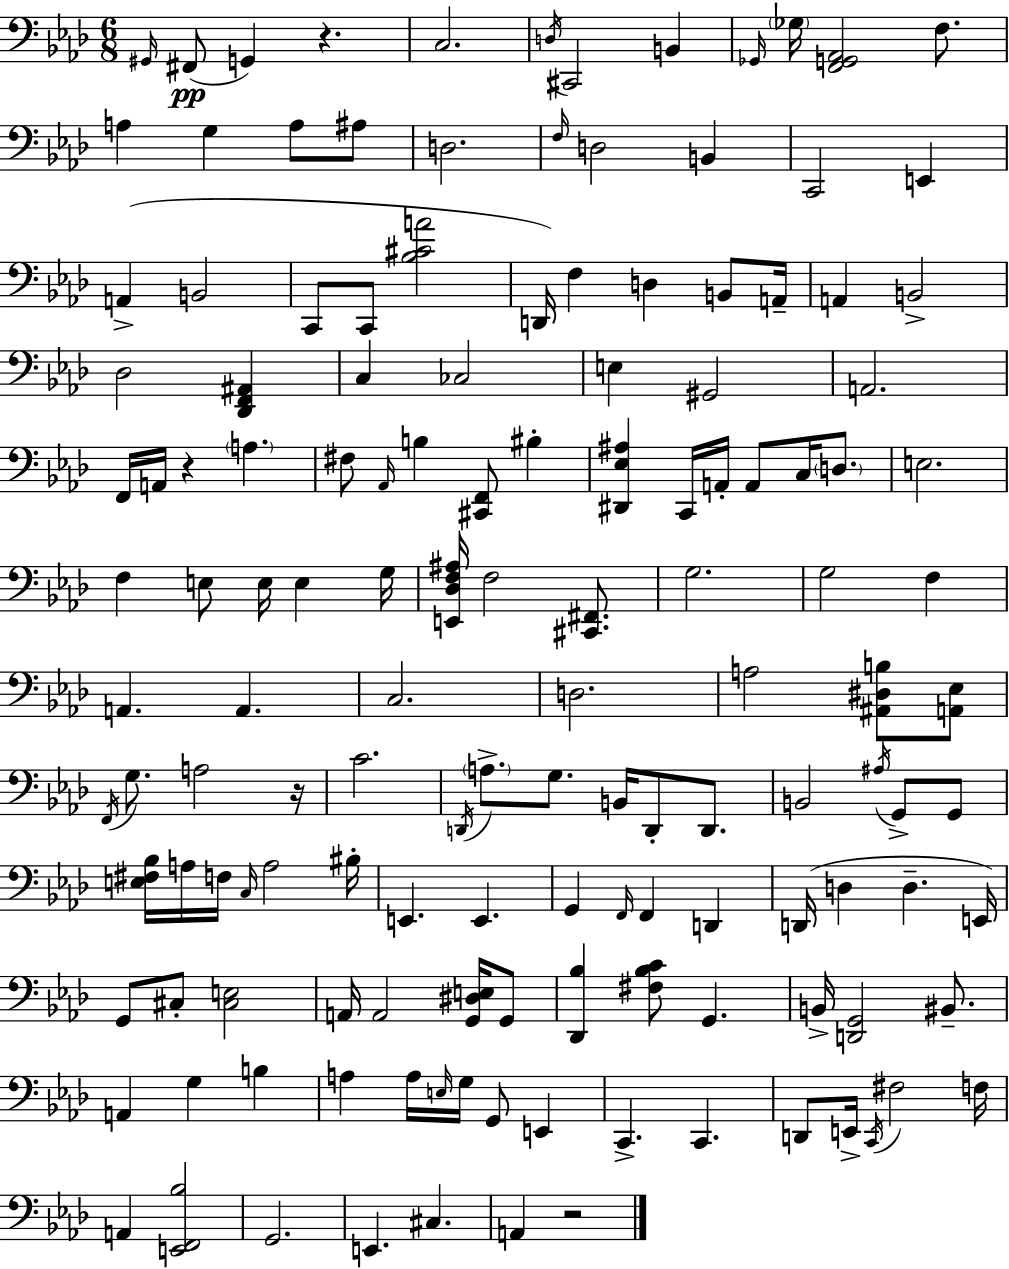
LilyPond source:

{
  \clef bass
  \numericTimeSignature
  \time 6/8
  \key aes \major
  \grace { gis,16 }(\pp fis,8 g,4) r4. | c2. | \acciaccatura { d16 } cis,2 b,4 | \grace { ges,16 } \parenthesize ges16 <f, g, aes,>2 f8. | \break a4 g4 a8 ais8 | d2. | \grace { f16 } d2 b,4 | c,2 e,4 | \break a,4->( b,2 | c,8 c,8 <bes cis' a'>2 | d,16) f4 d4 b,8 a,16-- | a,4 b,2-> | \break des2 <des, f, ais,>4 | c4 ces2 | e4 gis,2 | a,2. | \break f,16 a,16 r4 \parenthesize a4. | fis8 \grace { aes,16 } b4 <cis, f,>8 bis4-. | <dis, ees ais>4 c,16 a,16-. a,8 c16 \parenthesize d8. | e2. | \break f4 e8 e16 e4 g16 | <e, des f ais>16 f2 <cis, fis,>8. | g2. | g2 f4 | \break a,4. a,4. | c2. | d2. | a2 <ais, dis b>8 <a, ees>8 | \break \acciaccatura { f,16 } g8. a2 r16 | c'2. | \acciaccatura { d,16 } \parenthesize a8.-> g8. b,16 d,8-. d,8. | b,2 \acciaccatura { ais16 } g,8-> g,8 | \break <e fis bes>16 a16 f16 \grace { c16 } a2 bis16-. | e,4. e,4. | g,4 \grace { f,16 } f,4 d,4 | d,16( d4 d4.-- e,16) | \break g,8 cis8-. <cis e>2 | a,16 a,2 <g, dis e>16 g,8 | <des, bes>4 <fis bes c'>8 g,4. | b,16-> <d, g,>2 bis,8.-- | \break a,4 g4 b4 | a4 a16 \grace { e16 } g16 g,8 e,4 | c,4.-> c,4. | d,8 e,16-> \acciaccatura { c,16 } fis2 f16 | \break a,4 <e, f, bes>2 | g,2. | e,4. cis4. | a,4 r2 | \break \bar "|."
}